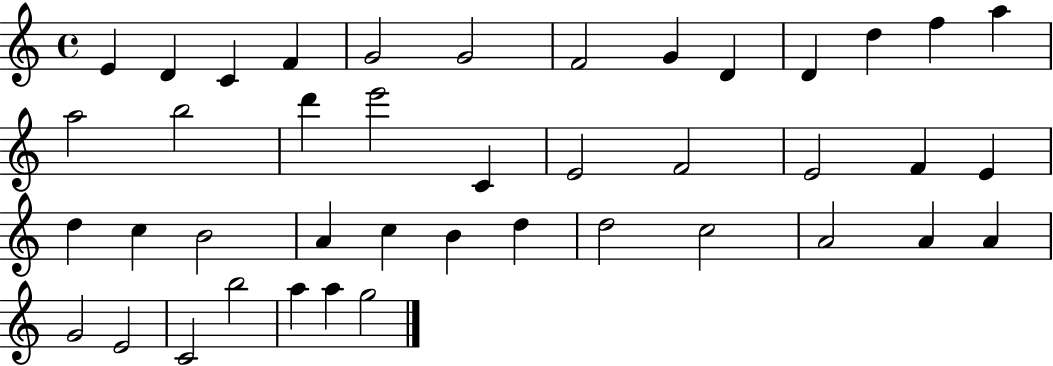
{
  \clef treble
  \time 4/4
  \defaultTimeSignature
  \key c \major
  e'4 d'4 c'4 f'4 | g'2 g'2 | f'2 g'4 d'4 | d'4 d''4 f''4 a''4 | \break a''2 b''2 | d'''4 e'''2 c'4 | e'2 f'2 | e'2 f'4 e'4 | \break d''4 c''4 b'2 | a'4 c''4 b'4 d''4 | d''2 c''2 | a'2 a'4 a'4 | \break g'2 e'2 | c'2 b''2 | a''4 a''4 g''2 | \bar "|."
}